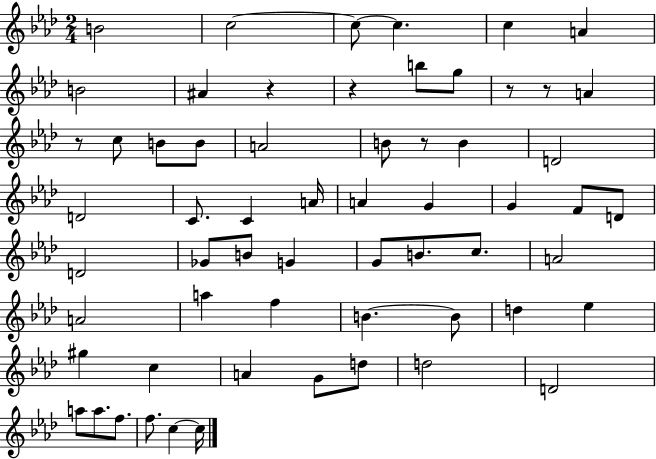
B4/h C5/h C5/e C5/q. C5/q A4/q B4/h A#4/q R/q R/q B5/e G5/e R/e R/e A4/q R/e C5/e B4/e B4/e A4/h B4/e R/e B4/q D4/h D4/h C4/e. C4/q A4/s A4/q G4/q G4/q F4/e D4/e D4/h Gb4/e B4/e G4/q G4/e B4/e. C5/e. A4/h A4/h A5/q F5/q B4/q. B4/e D5/q Eb5/q G#5/q C5/q A4/q G4/e D5/e D5/h D4/h A5/e A5/e. F5/e. F5/e. C5/q C5/s